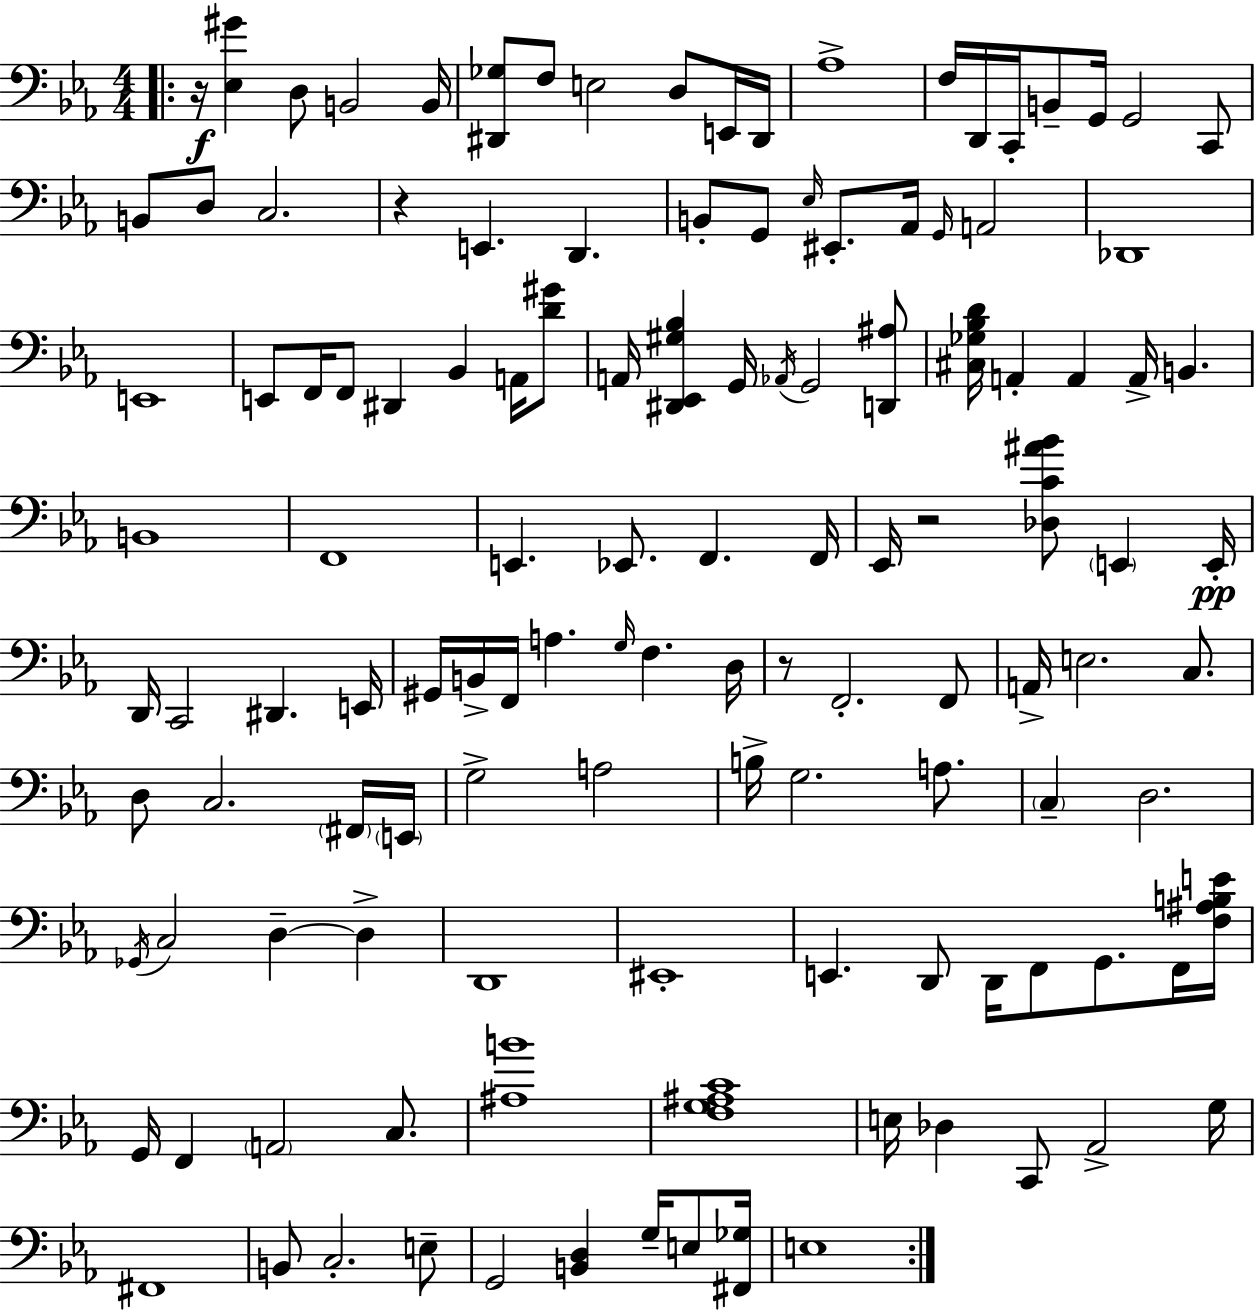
{
  \clef bass
  \numericTimeSignature
  \time 4/4
  \key c \minor
  \repeat volta 2 { \bar ".|:" r16\f <ees gis'>4 d8 b,2 b,16 | <dis, ges>8 f8 e2 d8 e,16 dis,16 | aes1-> | f16 d,16 c,16-. b,8-- g,16 g,2 c,8 | \break b,8 d8 c2. | r4 e,4. d,4. | b,8-. g,8 \grace { ees16 } eis,8.-. aes,16 \grace { g,16 } a,2 | des,1 | \break e,1 | e,8 f,16 f,8 dis,4 bes,4 a,16 <d' gis'>8 | a,16 <dis, ees, gis bes>4 g,16 \acciaccatura { aes,16 } g,2 <d, ais>8 | <cis ges bes d'>16 a,4-. a,4 a,16-> b,4. | \break b,1 | f,1 | e,4. ees,8. f,4. f,16 | ees,16 r2 <des c' ais' bes'>8 \parenthesize e,4 e,16-.\pp | \break d,16 c,2 dis,4. e,16 | gis,16 b,16-> f,16 a4. \grace { g16 } f4. d16 | r8 f,2.-. f,8 | a,16-> e2. c8. | \break d8 c2. \parenthesize fis,16 \parenthesize e,16 | g2-> a2 | b16-> g2. a8. | \parenthesize c4-- d2. | \break \acciaccatura { ges,16 } c2 d4--~ d4-> | d,1 | eis,1-. | e,4. d,8 d,16 f,8 g,8. f,16 <f ais b e'>16 | \break g,16 f,4 \parenthesize a,2 c8. | <ais b'>1 | <f g ais c'>1 | e16 des4 c,8 aes,2-> g16 | \break fis,1 | b,8 c2.-. e8-- | g,2 <b, d>4 g16-- e8 <fis, ges>16 | e1 | \break }
}